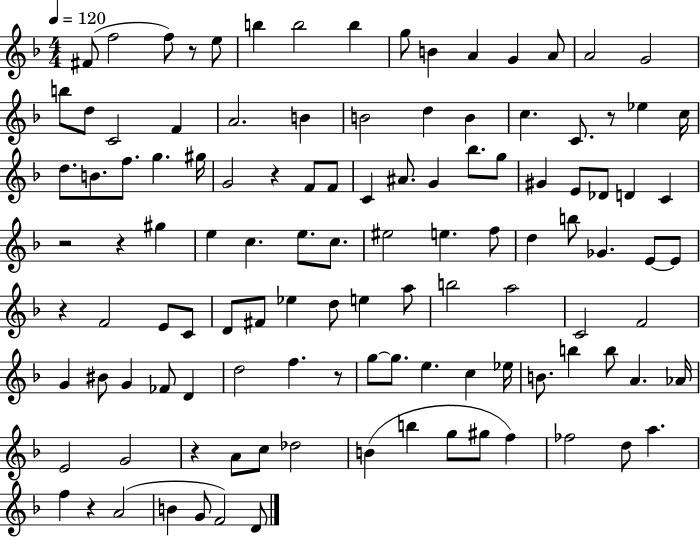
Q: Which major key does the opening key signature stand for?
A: F major